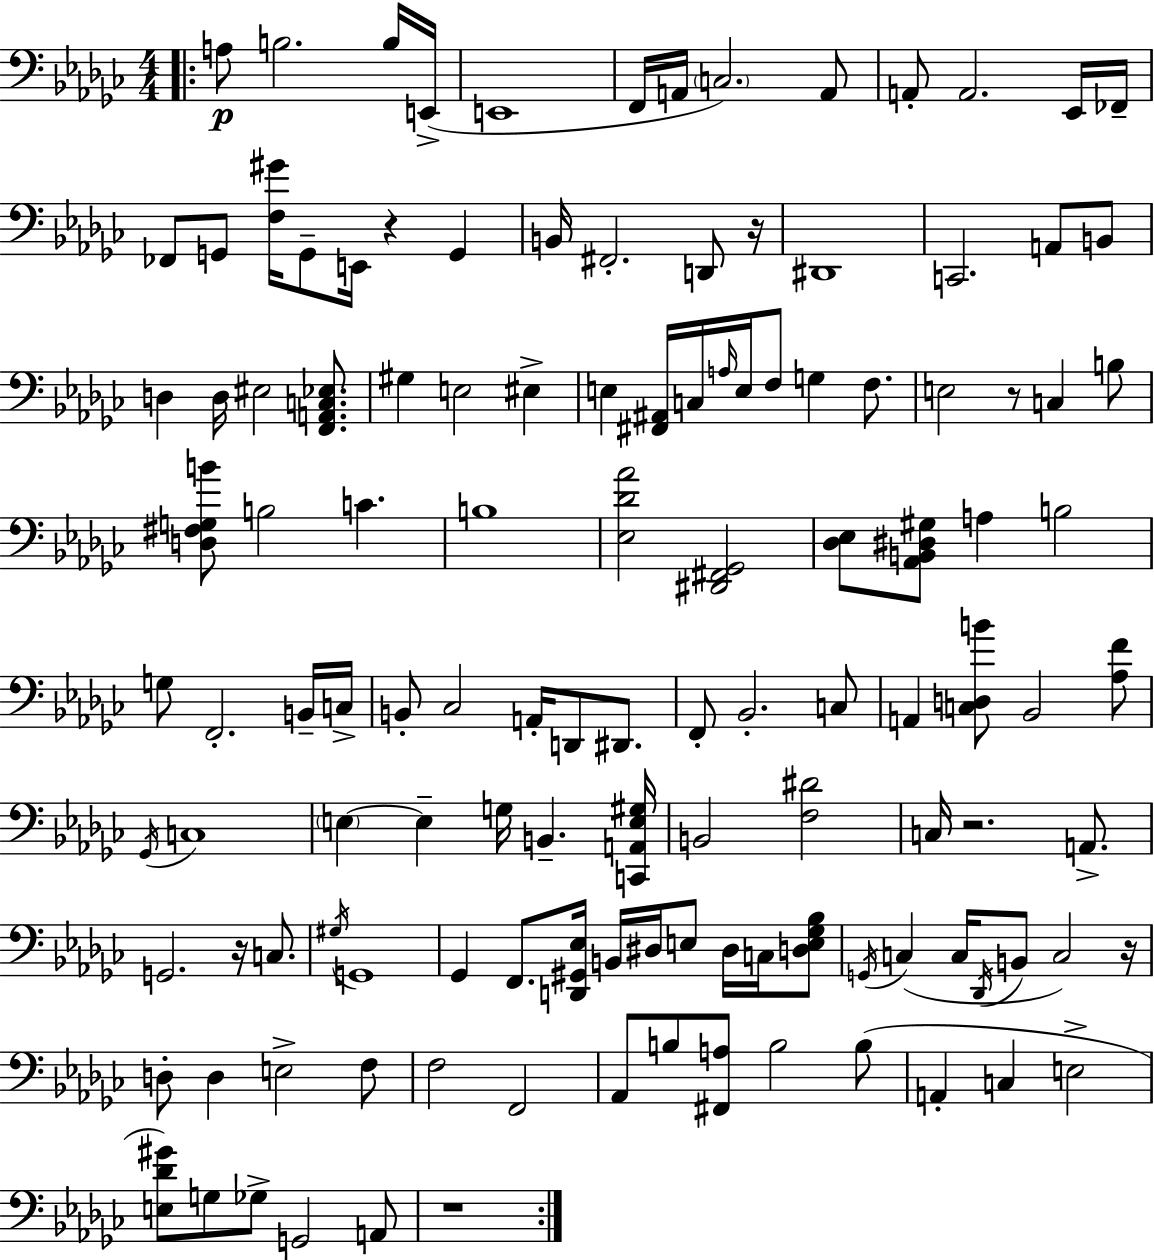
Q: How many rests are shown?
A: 7